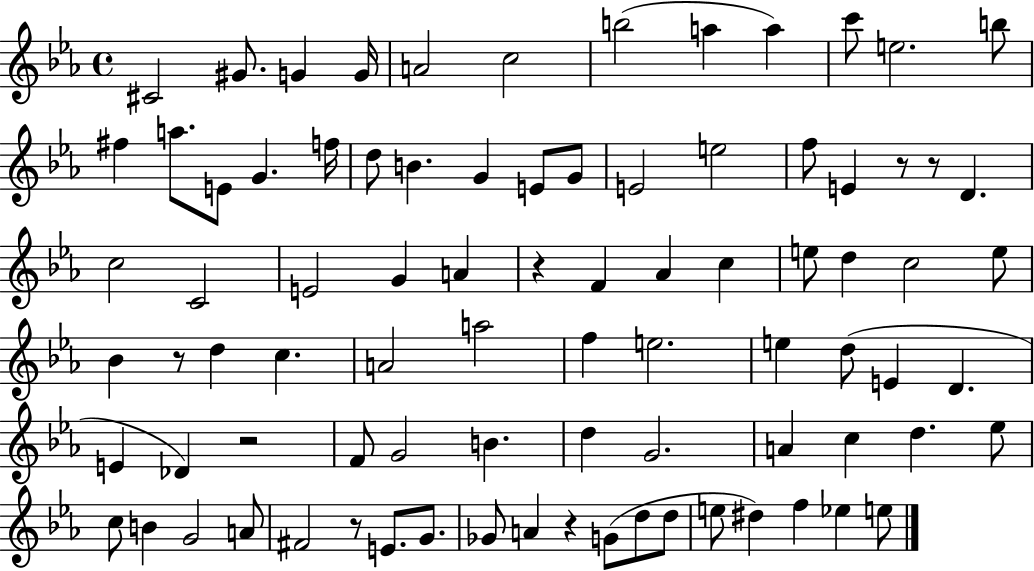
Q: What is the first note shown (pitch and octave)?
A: C#4